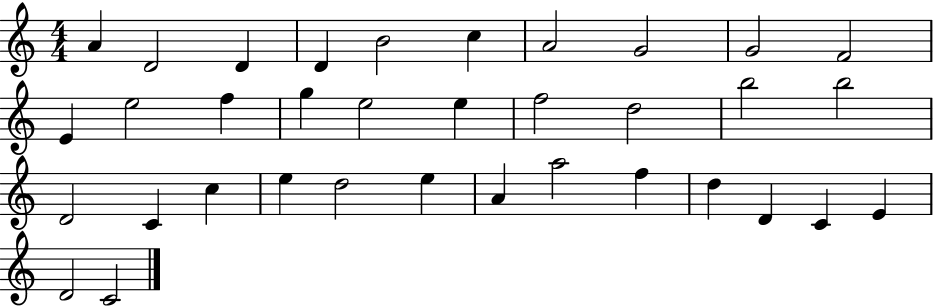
A4/q D4/h D4/q D4/q B4/h C5/q A4/h G4/h G4/h F4/h E4/q E5/h F5/q G5/q E5/h E5/q F5/h D5/h B5/h B5/h D4/h C4/q C5/q E5/q D5/h E5/q A4/q A5/h F5/q D5/q D4/q C4/q E4/q D4/h C4/h